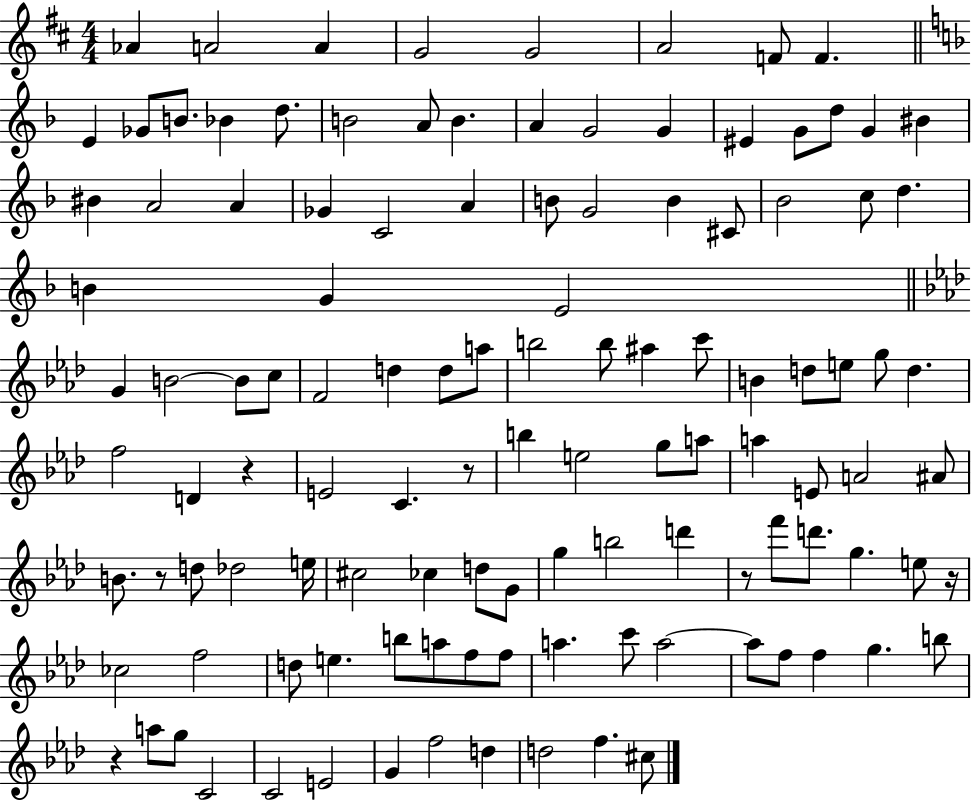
Ab4/q A4/h A4/q G4/h G4/h A4/h F4/e F4/q. E4/q Gb4/e B4/e. Bb4/q D5/e. B4/h A4/e B4/q. A4/q G4/h G4/q E#4/q G4/e D5/e G4/q B#4/q B#4/q A4/h A4/q Gb4/q C4/h A4/q B4/e G4/h B4/q C#4/e Bb4/h C5/e D5/q. B4/q G4/q E4/h G4/q B4/h B4/e C5/e F4/h D5/q D5/e A5/e B5/h B5/e A#5/q C6/e B4/q D5/e E5/e G5/e D5/q. F5/h D4/q R/q E4/h C4/q. R/e B5/q E5/h G5/e A5/e A5/q E4/e A4/h A#4/e B4/e. R/e D5/e Db5/h E5/s C#5/h Cb5/q D5/e G4/e G5/q B5/h D6/q R/e F6/e D6/e. G5/q. E5/e R/s Cb5/h F5/h D5/e E5/q. B5/e A5/e F5/e F5/e A5/q. C6/e A5/h A5/e F5/e F5/q G5/q. B5/e R/q A5/e G5/e C4/h C4/h E4/h G4/q F5/h D5/q D5/h F5/q. C#5/e